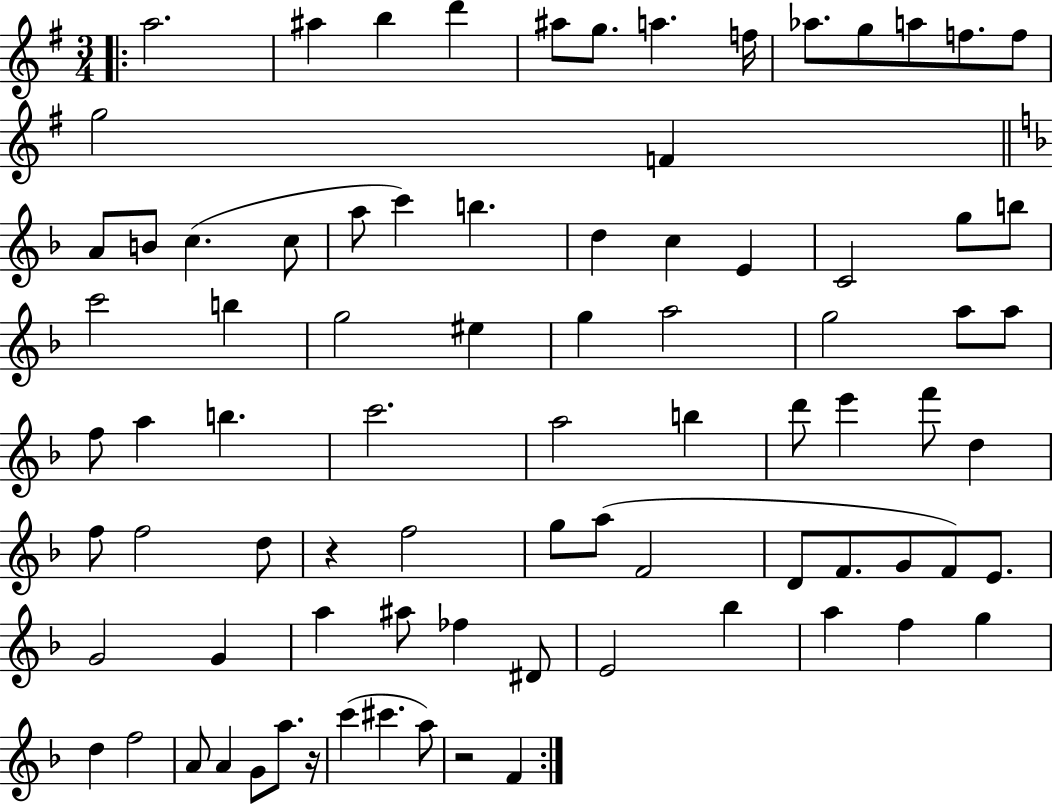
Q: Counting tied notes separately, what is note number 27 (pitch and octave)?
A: G5